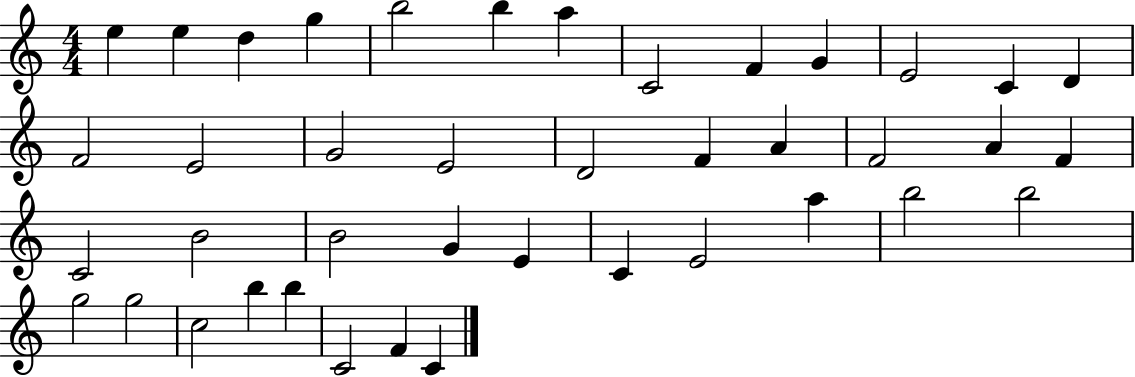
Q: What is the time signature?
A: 4/4